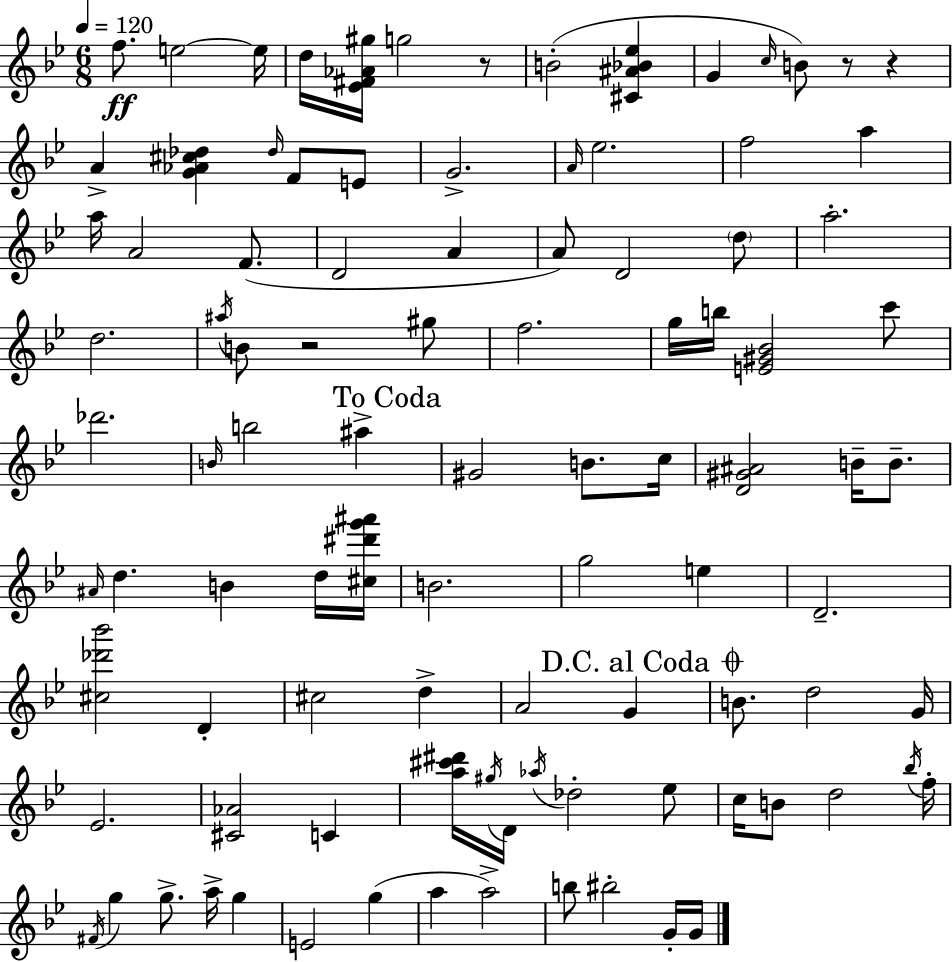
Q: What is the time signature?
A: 6/8